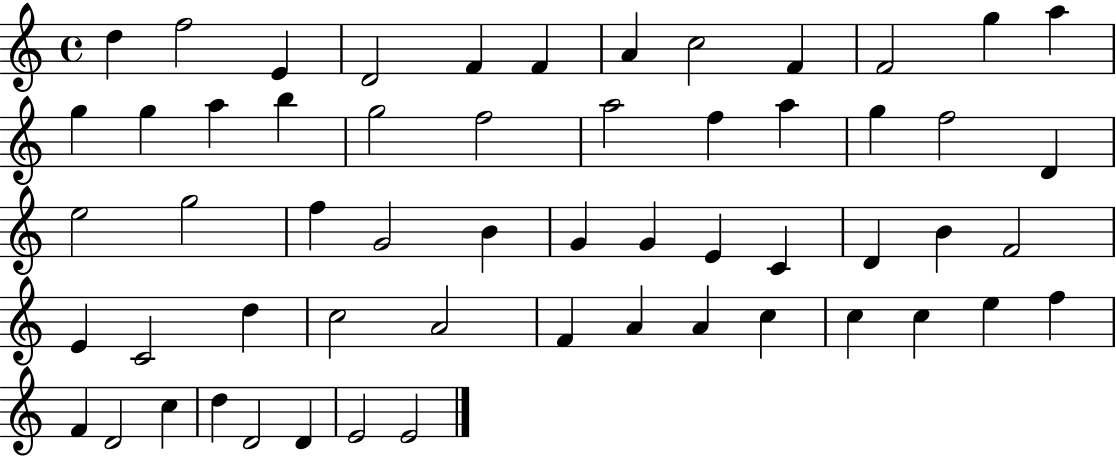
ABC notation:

X:1
T:
M:C
L:1/8
K:C
d2 f4 E2 | D4 F2 F2 | A2 c4 F2 | F4 g2 a2 |
g2 g2 a2 b2 | g4 f4 | a4 f2 a2 | g2 f4 D2 |
e4 g4 | f2 G4 B2 | G2 G2 E2 C2 | D2 B2 F4 |
E2 C4 d2 | c4 A4 | F2 A2 A2 c2 | c2 c2 e2 f2 |
F2 D4 c2 | d2 D4 D2 | E4 E4 |]